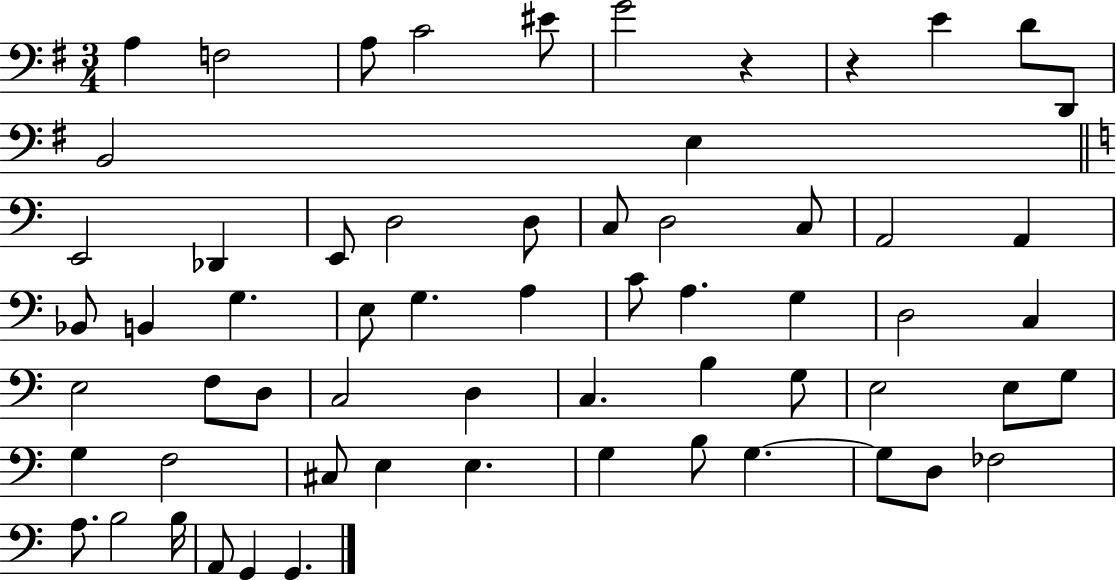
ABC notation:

X:1
T:
M:3/4
L:1/8
K:G clef=bass
A,2 =F,4 | A, C4 ^E | G4 z2 | z2 E2 D D,, |
B,,4 E,2 ||
K:C clef=bass
E,,4 _D,,2 | E,, D,4 D, | C, D,4 C, | A,,4 A,,2 |
_B,, =B,,2 G,3 | E, G,3 A,2 | C A,3 G,2 | D,4 C,2 |
E,4 F, D, | C,4 D,2 | C,3 B,2 G, | E,4 E, G, |
G,2 F,4 | ^C, E,2 E,3 | G,2 B, G,3- | G, D, _F,4 |
A,3/2 B,4 B,/2 | A,, G,,2 G,,3 |]